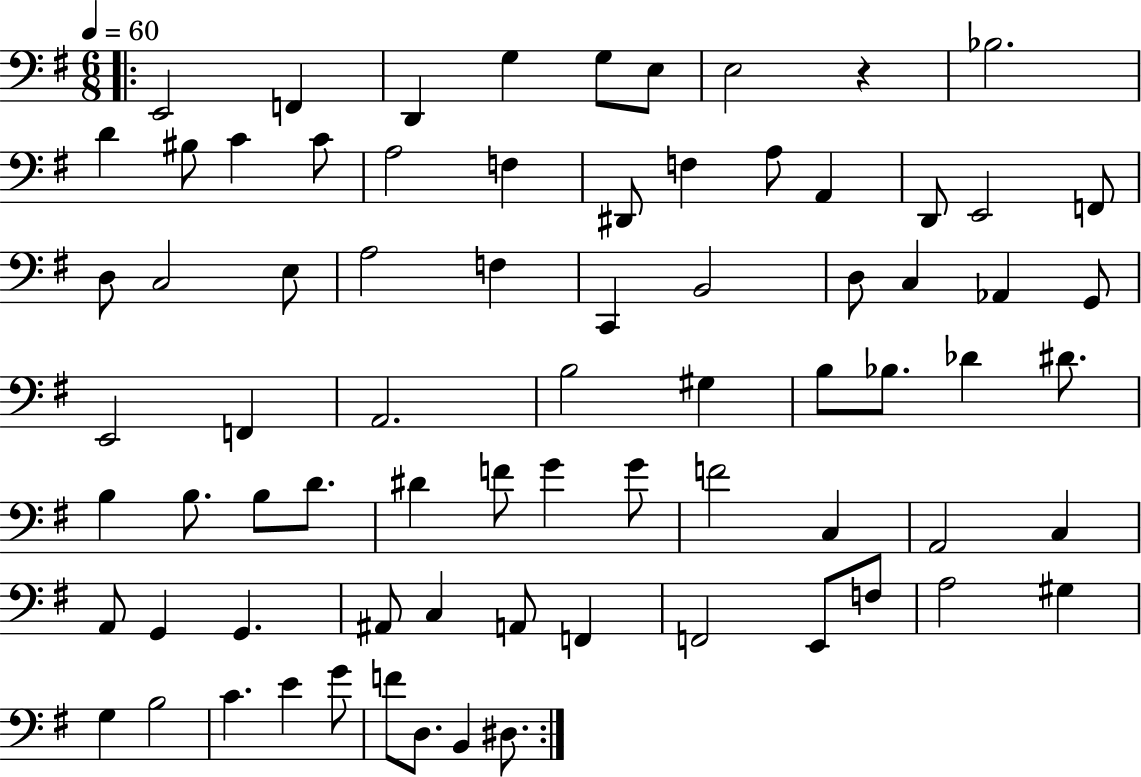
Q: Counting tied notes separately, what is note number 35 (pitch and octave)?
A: A2